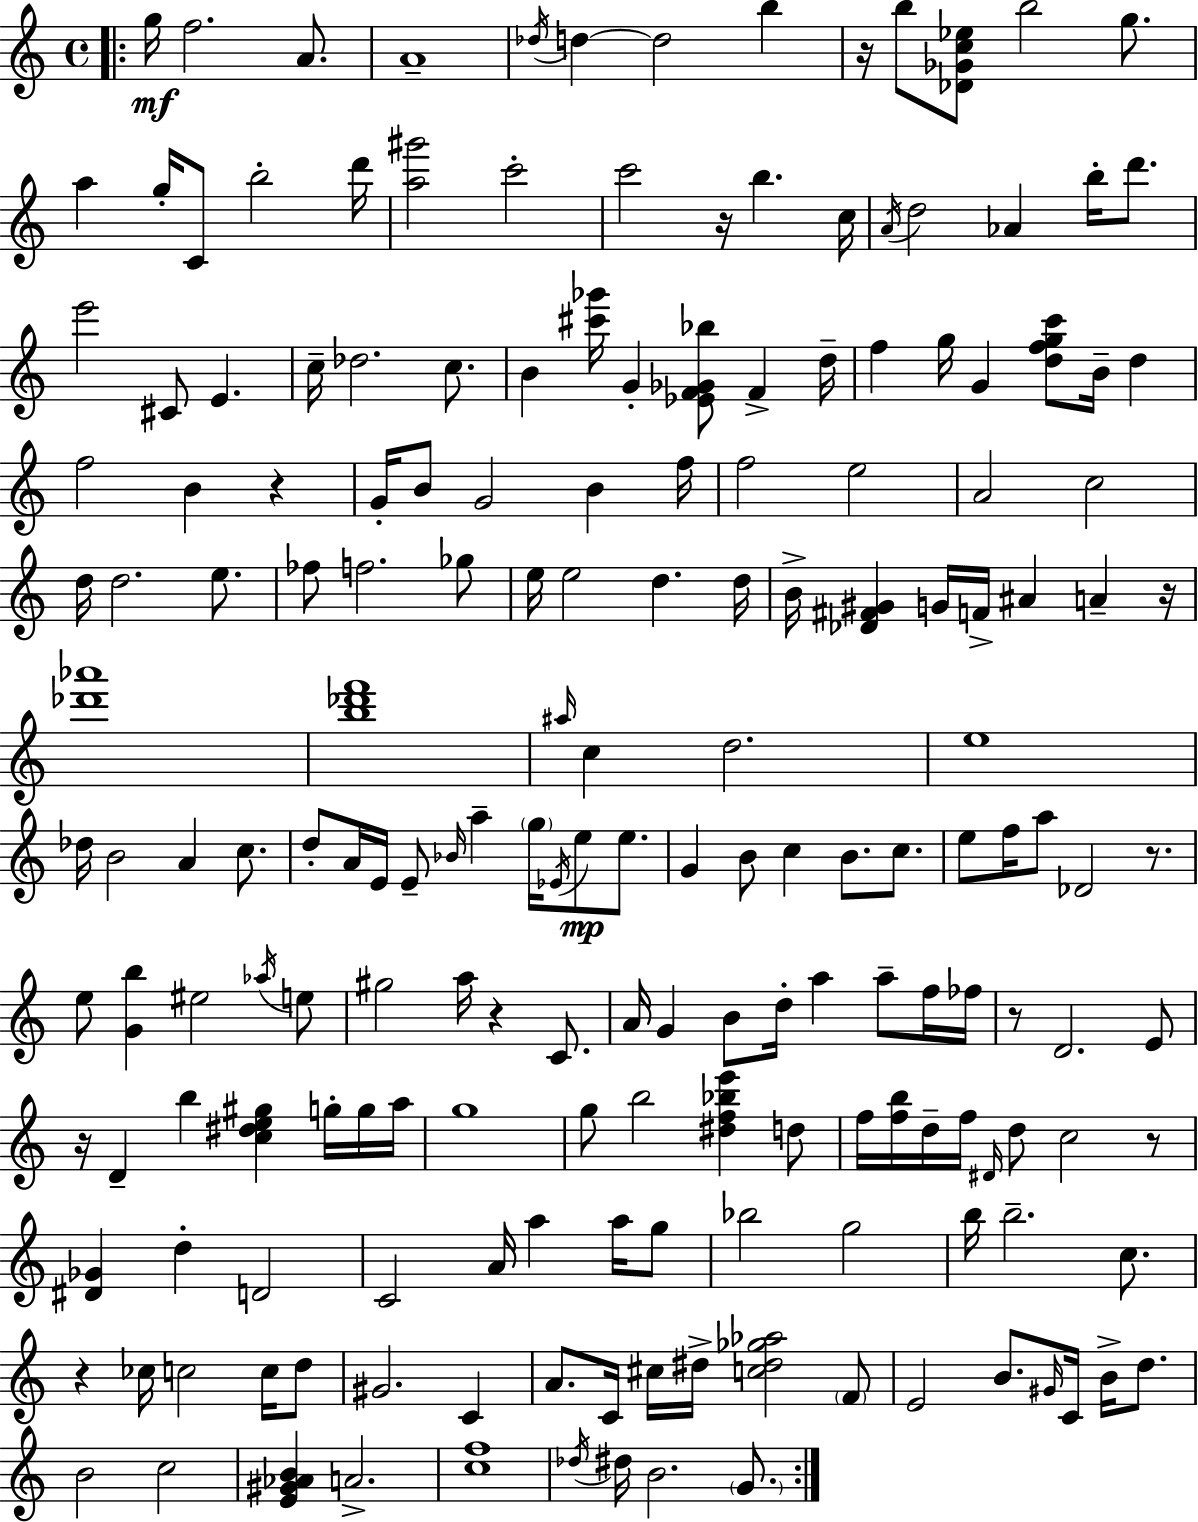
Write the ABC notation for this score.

X:1
T:
M:C
L:1/8
K:Am
|: !mf!g/2 f6 A3/2 | !tenuto!A8 | {/_d/2} =d2- =d4 b2 | z/2 b [_D_Gc_e] b4 =g3/2 |
a2 .g/2 C .b4 d'/2 | [a^g']4 .c'4 | c'4 z/2 b3 c/2 | {/A/2} d4 _A2 .b/2 d'3/2 |
e'4 ^C E3 | !tenuto!c/2 _d6 c3/2 | B2 [^c'_g']/2 .=G2 [_EF_G_b] !accent!F2 !tenuto!d/2 | f2 g/2 G2 [dfgc'] !tenuto!B/2 d2 |
f4 B2 z2 | .G/2 B G4 B2 f/2 | f4 e4 | A4 c4 |
d/2 d6 e3/2 | _f =f6 _g | e/2 e4 d3 d/2 | !accent!B/2 [_D^F^G]2 =G/2 !accent!=F/2 ^A2 !tenuto!=A2 z/2 |
[_d'_a']8 | [b_d'f']8 | {^a/2} c2 d6 | e8 |
_d/2 B4 A2 c3/2 | .d A/2 E/2 !tenuto!E {_B/2} !tenuto!a2 g/2 {/_E/2} !mp!=e =e3/2 | G2 B c2 B3/2 c3/2 | e f/2 a _D4 z3/2 |
e [Gb]2 ^e4 {/_a/2} =e | ^g4 a/2 z2 C3/2 | A/2 G2 B .d/2 a2 !tenuto!a f/2 _f/2 | z D6 E |
z/2 !tenuto!D2 b2 [c^de^g]2 .=g/2 =g/2 a/2 | g8 | g b4 [^df_be']2 =d | f/2 [fb]/2 !tenuto!d/2 f/2 {^D/2} =d c4 z |
[^D_G]2 .=d2 =D4 | C4 A/2 a2 a/2 g | _b4 g4 | b/2 !tenuto!b6 c3/2 |
z2 _c/2 =c4 =c/2 d | ^G6 C2 | A3/2 C/2 ^c/2 !accent!^d/2 [=c^d_g_a]4 F | E4 B3/2 {^G/2} C/2 !accent!B/2 d3/2 |
B4 c4 | [E^G_AB]2 !accent!=A6 | [cf]8 | {/_d/2} ^d/2 B6 G3/2 :|